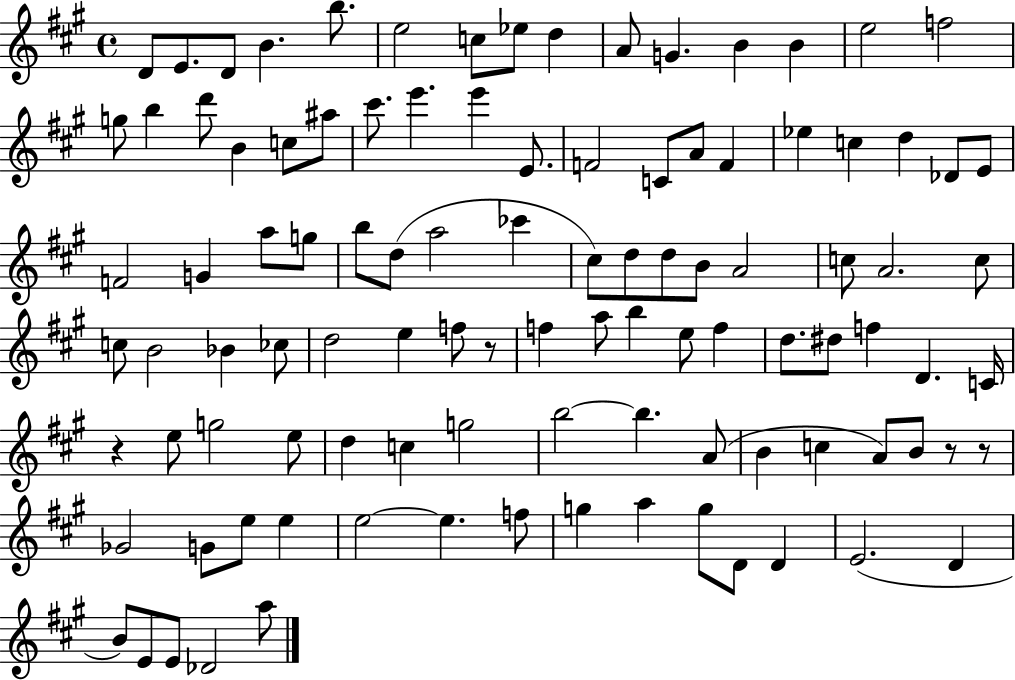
{
  \clef treble
  \time 4/4
  \defaultTimeSignature
  \key a \major
  d'8 e'8. d'8 b'4. b''8. | e''2 c''8 ees''8 d''4 | a'8 g'4. b'4 b'4 | e''2 f''2 | \break g''8 b''4 d'''8 b'4 c''8 ais''8 | cis'''8. e'''4. e'''4 e'8. | f'2 c'8 a'8 f'4 | ees''4 c''4 d''4 des'8 e'8 | \break f'2 g'4 a''8 g''8 | b''8 d''8( a''2 ces'''4 | cis''8) d''8 d''8 b'8 a'2 | c''8 a'2. c''8 | \break c''8 b'2 bes'4 ces''8 | d''2 e''4 f''8 r8 | f''4 a''8 b''4 e''8 f''4 | d''8. dis''8 f''4 d'4. c'16 | \break r4 e''8 g''2 e''8 | d''4 c''4 g''2 | b''2~ b''4. a'8( | b'4 c''4 a'8) b'8 r8 r8 | \break ges'2 g'8 e''8 e''4 | e''2~ e''4. f''8 | g''4 a''4 g''8 d'8 d'4 | e'2.( d'4 | \break b'8) e'8 e'8 des'2 a''8 | \bar "|."
}